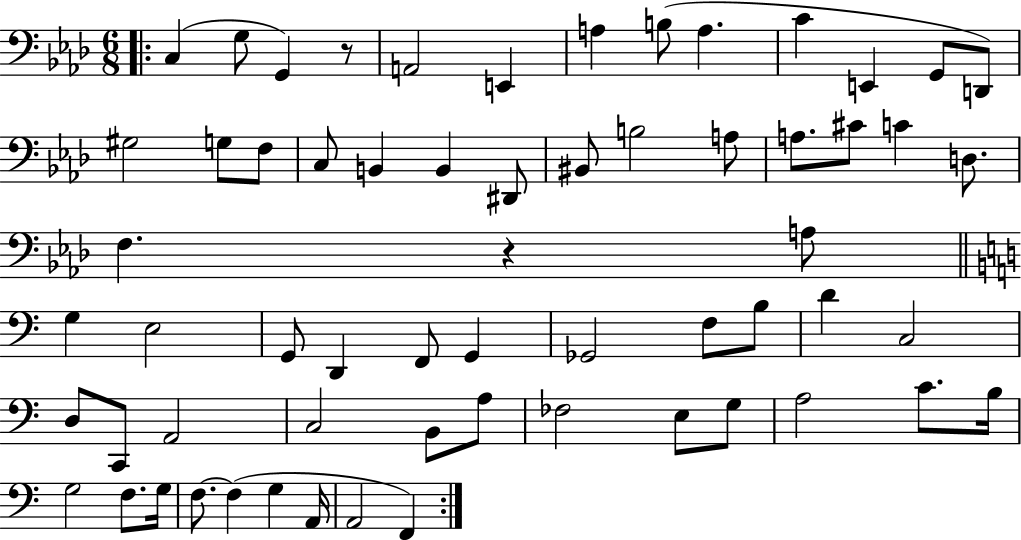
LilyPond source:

{
  \clef bass
  \numericTimeSignature
  \time 6/8
  \key aes \major
  \repeat volta 2 { \bar ".|:" c4( g8 g,4) r8 | a,2 e,4 | a4 b8( a4. | c'4 e,4 g,8 d,8) | \break gis2 g8 f8 | c8 b,4 b,4 dis,8 | bis,8 b2 a8 | a8. cis'8 c'4 d8. | \break f4. r4 a8 | \bar "||" \break \key c \major g4 e2 | g,8 d,4 f,8 g,4 | ges,2 f8 b8 | d'4 c2 | \break d8 c,8 a,2 | c2 b,8 a8 | fes2 e8 g8 | a2 c'8. b16 | \break g2 f8. g16 | f8.~ f4( g4 a,16 | a,2 f,4) | }
}